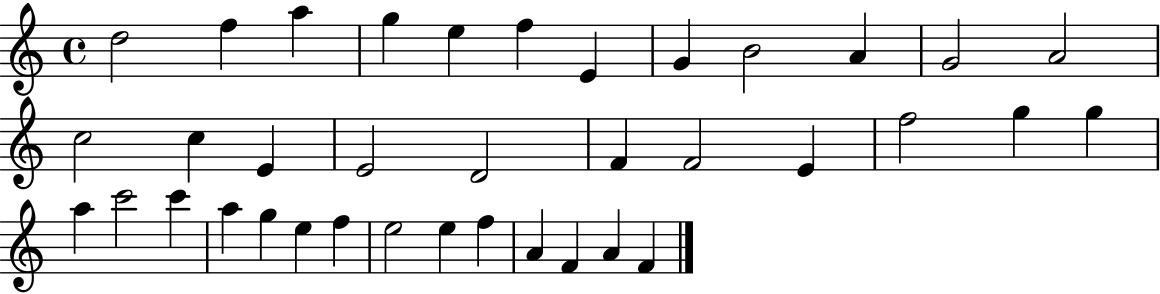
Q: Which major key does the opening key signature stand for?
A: C major